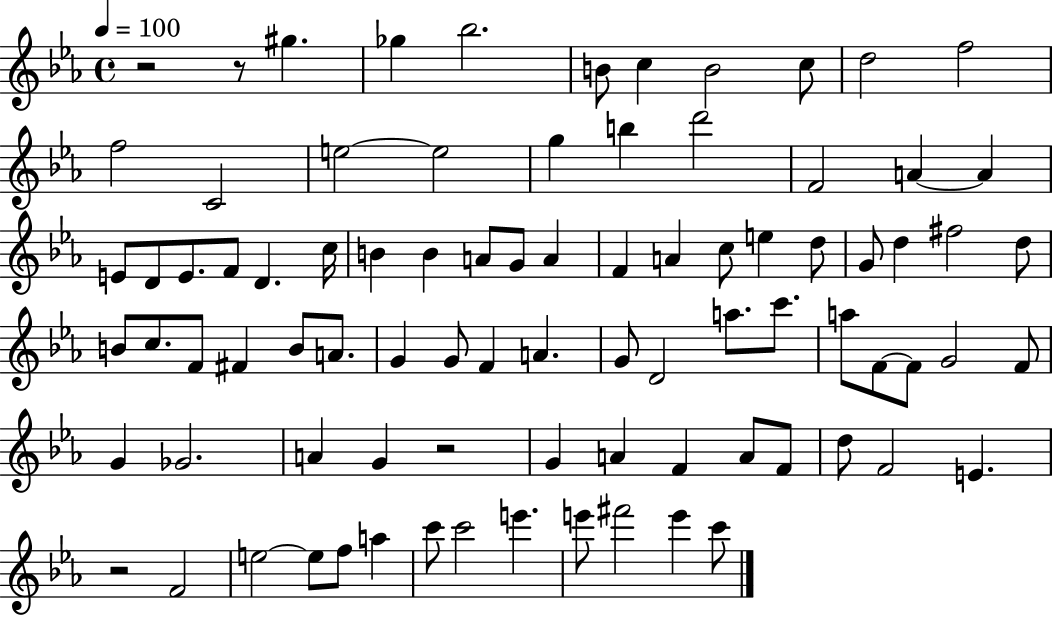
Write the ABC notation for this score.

X:1
T:
M:C
L:1/8
Q:1/4=100
K:Eb
z4 z ^g3 | _g2 b6 | =B c2 =B4 c | d4 f4 |
f4 C4 | =e4- =e4 | g2 =b2 d'4 | F4 =A2- =A2 |
=E D =E3/2 F D3 c/2 | =B2 =B2 =A G =A2 | F2 =A2 c =e2 d | G d2 ^f4 d |
=B c3/2 F ^F2 =B =A3/2 | G2 G F2 =A3 | G D4 =a3/2 c'3/2 | =a F- F G4 F |
G2 _G6 | =A2 G2 z4 | G2 =A2 F2 =A F | d F4 =E3 |
z4 F4 | =e4- =e f =a2 | c' c'4 =e'3 | =e' ^f'4 =e'2 c' |]